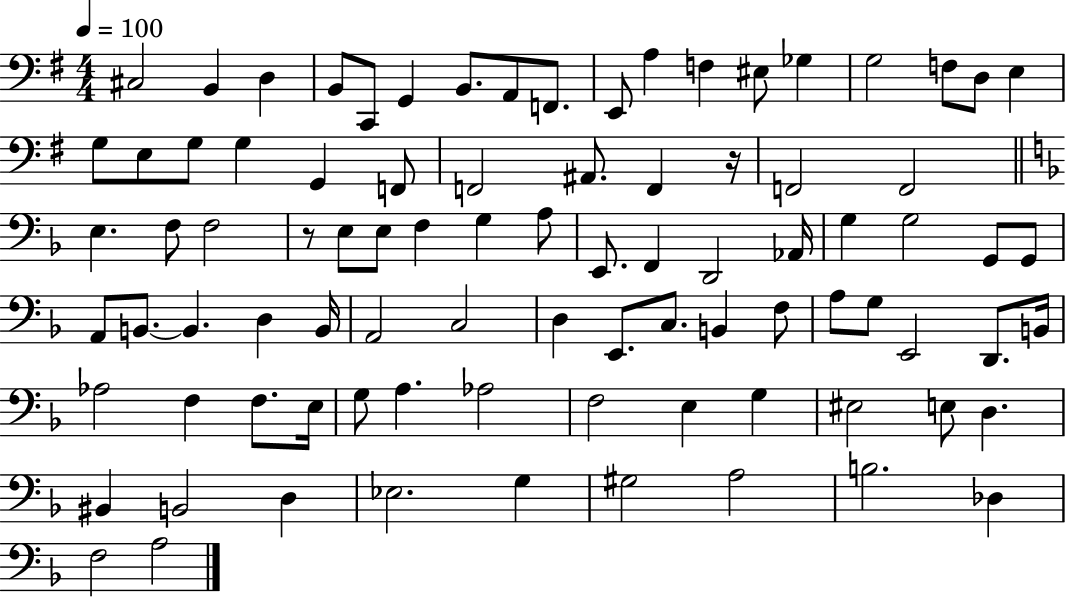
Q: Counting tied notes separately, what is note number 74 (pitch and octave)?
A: E3